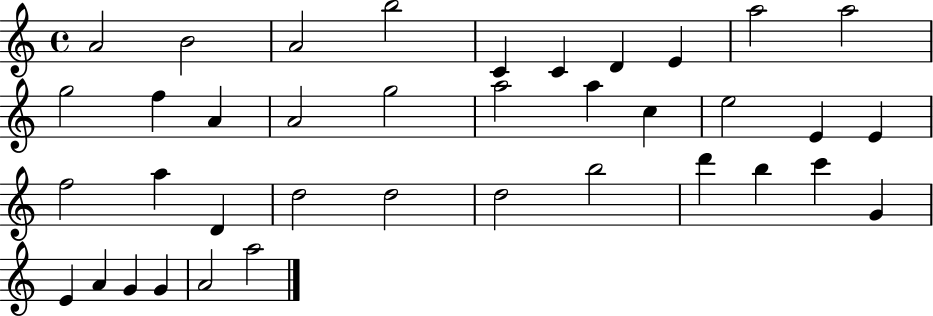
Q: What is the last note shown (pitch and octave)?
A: A5